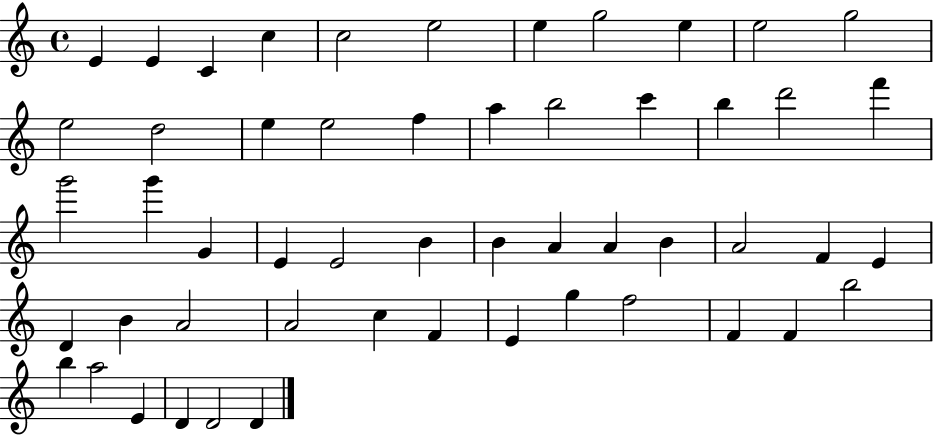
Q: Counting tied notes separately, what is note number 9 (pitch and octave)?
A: E5